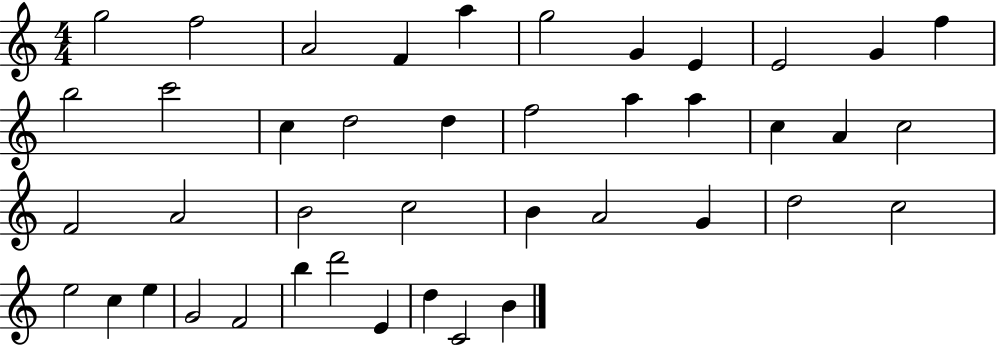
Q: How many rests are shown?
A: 0